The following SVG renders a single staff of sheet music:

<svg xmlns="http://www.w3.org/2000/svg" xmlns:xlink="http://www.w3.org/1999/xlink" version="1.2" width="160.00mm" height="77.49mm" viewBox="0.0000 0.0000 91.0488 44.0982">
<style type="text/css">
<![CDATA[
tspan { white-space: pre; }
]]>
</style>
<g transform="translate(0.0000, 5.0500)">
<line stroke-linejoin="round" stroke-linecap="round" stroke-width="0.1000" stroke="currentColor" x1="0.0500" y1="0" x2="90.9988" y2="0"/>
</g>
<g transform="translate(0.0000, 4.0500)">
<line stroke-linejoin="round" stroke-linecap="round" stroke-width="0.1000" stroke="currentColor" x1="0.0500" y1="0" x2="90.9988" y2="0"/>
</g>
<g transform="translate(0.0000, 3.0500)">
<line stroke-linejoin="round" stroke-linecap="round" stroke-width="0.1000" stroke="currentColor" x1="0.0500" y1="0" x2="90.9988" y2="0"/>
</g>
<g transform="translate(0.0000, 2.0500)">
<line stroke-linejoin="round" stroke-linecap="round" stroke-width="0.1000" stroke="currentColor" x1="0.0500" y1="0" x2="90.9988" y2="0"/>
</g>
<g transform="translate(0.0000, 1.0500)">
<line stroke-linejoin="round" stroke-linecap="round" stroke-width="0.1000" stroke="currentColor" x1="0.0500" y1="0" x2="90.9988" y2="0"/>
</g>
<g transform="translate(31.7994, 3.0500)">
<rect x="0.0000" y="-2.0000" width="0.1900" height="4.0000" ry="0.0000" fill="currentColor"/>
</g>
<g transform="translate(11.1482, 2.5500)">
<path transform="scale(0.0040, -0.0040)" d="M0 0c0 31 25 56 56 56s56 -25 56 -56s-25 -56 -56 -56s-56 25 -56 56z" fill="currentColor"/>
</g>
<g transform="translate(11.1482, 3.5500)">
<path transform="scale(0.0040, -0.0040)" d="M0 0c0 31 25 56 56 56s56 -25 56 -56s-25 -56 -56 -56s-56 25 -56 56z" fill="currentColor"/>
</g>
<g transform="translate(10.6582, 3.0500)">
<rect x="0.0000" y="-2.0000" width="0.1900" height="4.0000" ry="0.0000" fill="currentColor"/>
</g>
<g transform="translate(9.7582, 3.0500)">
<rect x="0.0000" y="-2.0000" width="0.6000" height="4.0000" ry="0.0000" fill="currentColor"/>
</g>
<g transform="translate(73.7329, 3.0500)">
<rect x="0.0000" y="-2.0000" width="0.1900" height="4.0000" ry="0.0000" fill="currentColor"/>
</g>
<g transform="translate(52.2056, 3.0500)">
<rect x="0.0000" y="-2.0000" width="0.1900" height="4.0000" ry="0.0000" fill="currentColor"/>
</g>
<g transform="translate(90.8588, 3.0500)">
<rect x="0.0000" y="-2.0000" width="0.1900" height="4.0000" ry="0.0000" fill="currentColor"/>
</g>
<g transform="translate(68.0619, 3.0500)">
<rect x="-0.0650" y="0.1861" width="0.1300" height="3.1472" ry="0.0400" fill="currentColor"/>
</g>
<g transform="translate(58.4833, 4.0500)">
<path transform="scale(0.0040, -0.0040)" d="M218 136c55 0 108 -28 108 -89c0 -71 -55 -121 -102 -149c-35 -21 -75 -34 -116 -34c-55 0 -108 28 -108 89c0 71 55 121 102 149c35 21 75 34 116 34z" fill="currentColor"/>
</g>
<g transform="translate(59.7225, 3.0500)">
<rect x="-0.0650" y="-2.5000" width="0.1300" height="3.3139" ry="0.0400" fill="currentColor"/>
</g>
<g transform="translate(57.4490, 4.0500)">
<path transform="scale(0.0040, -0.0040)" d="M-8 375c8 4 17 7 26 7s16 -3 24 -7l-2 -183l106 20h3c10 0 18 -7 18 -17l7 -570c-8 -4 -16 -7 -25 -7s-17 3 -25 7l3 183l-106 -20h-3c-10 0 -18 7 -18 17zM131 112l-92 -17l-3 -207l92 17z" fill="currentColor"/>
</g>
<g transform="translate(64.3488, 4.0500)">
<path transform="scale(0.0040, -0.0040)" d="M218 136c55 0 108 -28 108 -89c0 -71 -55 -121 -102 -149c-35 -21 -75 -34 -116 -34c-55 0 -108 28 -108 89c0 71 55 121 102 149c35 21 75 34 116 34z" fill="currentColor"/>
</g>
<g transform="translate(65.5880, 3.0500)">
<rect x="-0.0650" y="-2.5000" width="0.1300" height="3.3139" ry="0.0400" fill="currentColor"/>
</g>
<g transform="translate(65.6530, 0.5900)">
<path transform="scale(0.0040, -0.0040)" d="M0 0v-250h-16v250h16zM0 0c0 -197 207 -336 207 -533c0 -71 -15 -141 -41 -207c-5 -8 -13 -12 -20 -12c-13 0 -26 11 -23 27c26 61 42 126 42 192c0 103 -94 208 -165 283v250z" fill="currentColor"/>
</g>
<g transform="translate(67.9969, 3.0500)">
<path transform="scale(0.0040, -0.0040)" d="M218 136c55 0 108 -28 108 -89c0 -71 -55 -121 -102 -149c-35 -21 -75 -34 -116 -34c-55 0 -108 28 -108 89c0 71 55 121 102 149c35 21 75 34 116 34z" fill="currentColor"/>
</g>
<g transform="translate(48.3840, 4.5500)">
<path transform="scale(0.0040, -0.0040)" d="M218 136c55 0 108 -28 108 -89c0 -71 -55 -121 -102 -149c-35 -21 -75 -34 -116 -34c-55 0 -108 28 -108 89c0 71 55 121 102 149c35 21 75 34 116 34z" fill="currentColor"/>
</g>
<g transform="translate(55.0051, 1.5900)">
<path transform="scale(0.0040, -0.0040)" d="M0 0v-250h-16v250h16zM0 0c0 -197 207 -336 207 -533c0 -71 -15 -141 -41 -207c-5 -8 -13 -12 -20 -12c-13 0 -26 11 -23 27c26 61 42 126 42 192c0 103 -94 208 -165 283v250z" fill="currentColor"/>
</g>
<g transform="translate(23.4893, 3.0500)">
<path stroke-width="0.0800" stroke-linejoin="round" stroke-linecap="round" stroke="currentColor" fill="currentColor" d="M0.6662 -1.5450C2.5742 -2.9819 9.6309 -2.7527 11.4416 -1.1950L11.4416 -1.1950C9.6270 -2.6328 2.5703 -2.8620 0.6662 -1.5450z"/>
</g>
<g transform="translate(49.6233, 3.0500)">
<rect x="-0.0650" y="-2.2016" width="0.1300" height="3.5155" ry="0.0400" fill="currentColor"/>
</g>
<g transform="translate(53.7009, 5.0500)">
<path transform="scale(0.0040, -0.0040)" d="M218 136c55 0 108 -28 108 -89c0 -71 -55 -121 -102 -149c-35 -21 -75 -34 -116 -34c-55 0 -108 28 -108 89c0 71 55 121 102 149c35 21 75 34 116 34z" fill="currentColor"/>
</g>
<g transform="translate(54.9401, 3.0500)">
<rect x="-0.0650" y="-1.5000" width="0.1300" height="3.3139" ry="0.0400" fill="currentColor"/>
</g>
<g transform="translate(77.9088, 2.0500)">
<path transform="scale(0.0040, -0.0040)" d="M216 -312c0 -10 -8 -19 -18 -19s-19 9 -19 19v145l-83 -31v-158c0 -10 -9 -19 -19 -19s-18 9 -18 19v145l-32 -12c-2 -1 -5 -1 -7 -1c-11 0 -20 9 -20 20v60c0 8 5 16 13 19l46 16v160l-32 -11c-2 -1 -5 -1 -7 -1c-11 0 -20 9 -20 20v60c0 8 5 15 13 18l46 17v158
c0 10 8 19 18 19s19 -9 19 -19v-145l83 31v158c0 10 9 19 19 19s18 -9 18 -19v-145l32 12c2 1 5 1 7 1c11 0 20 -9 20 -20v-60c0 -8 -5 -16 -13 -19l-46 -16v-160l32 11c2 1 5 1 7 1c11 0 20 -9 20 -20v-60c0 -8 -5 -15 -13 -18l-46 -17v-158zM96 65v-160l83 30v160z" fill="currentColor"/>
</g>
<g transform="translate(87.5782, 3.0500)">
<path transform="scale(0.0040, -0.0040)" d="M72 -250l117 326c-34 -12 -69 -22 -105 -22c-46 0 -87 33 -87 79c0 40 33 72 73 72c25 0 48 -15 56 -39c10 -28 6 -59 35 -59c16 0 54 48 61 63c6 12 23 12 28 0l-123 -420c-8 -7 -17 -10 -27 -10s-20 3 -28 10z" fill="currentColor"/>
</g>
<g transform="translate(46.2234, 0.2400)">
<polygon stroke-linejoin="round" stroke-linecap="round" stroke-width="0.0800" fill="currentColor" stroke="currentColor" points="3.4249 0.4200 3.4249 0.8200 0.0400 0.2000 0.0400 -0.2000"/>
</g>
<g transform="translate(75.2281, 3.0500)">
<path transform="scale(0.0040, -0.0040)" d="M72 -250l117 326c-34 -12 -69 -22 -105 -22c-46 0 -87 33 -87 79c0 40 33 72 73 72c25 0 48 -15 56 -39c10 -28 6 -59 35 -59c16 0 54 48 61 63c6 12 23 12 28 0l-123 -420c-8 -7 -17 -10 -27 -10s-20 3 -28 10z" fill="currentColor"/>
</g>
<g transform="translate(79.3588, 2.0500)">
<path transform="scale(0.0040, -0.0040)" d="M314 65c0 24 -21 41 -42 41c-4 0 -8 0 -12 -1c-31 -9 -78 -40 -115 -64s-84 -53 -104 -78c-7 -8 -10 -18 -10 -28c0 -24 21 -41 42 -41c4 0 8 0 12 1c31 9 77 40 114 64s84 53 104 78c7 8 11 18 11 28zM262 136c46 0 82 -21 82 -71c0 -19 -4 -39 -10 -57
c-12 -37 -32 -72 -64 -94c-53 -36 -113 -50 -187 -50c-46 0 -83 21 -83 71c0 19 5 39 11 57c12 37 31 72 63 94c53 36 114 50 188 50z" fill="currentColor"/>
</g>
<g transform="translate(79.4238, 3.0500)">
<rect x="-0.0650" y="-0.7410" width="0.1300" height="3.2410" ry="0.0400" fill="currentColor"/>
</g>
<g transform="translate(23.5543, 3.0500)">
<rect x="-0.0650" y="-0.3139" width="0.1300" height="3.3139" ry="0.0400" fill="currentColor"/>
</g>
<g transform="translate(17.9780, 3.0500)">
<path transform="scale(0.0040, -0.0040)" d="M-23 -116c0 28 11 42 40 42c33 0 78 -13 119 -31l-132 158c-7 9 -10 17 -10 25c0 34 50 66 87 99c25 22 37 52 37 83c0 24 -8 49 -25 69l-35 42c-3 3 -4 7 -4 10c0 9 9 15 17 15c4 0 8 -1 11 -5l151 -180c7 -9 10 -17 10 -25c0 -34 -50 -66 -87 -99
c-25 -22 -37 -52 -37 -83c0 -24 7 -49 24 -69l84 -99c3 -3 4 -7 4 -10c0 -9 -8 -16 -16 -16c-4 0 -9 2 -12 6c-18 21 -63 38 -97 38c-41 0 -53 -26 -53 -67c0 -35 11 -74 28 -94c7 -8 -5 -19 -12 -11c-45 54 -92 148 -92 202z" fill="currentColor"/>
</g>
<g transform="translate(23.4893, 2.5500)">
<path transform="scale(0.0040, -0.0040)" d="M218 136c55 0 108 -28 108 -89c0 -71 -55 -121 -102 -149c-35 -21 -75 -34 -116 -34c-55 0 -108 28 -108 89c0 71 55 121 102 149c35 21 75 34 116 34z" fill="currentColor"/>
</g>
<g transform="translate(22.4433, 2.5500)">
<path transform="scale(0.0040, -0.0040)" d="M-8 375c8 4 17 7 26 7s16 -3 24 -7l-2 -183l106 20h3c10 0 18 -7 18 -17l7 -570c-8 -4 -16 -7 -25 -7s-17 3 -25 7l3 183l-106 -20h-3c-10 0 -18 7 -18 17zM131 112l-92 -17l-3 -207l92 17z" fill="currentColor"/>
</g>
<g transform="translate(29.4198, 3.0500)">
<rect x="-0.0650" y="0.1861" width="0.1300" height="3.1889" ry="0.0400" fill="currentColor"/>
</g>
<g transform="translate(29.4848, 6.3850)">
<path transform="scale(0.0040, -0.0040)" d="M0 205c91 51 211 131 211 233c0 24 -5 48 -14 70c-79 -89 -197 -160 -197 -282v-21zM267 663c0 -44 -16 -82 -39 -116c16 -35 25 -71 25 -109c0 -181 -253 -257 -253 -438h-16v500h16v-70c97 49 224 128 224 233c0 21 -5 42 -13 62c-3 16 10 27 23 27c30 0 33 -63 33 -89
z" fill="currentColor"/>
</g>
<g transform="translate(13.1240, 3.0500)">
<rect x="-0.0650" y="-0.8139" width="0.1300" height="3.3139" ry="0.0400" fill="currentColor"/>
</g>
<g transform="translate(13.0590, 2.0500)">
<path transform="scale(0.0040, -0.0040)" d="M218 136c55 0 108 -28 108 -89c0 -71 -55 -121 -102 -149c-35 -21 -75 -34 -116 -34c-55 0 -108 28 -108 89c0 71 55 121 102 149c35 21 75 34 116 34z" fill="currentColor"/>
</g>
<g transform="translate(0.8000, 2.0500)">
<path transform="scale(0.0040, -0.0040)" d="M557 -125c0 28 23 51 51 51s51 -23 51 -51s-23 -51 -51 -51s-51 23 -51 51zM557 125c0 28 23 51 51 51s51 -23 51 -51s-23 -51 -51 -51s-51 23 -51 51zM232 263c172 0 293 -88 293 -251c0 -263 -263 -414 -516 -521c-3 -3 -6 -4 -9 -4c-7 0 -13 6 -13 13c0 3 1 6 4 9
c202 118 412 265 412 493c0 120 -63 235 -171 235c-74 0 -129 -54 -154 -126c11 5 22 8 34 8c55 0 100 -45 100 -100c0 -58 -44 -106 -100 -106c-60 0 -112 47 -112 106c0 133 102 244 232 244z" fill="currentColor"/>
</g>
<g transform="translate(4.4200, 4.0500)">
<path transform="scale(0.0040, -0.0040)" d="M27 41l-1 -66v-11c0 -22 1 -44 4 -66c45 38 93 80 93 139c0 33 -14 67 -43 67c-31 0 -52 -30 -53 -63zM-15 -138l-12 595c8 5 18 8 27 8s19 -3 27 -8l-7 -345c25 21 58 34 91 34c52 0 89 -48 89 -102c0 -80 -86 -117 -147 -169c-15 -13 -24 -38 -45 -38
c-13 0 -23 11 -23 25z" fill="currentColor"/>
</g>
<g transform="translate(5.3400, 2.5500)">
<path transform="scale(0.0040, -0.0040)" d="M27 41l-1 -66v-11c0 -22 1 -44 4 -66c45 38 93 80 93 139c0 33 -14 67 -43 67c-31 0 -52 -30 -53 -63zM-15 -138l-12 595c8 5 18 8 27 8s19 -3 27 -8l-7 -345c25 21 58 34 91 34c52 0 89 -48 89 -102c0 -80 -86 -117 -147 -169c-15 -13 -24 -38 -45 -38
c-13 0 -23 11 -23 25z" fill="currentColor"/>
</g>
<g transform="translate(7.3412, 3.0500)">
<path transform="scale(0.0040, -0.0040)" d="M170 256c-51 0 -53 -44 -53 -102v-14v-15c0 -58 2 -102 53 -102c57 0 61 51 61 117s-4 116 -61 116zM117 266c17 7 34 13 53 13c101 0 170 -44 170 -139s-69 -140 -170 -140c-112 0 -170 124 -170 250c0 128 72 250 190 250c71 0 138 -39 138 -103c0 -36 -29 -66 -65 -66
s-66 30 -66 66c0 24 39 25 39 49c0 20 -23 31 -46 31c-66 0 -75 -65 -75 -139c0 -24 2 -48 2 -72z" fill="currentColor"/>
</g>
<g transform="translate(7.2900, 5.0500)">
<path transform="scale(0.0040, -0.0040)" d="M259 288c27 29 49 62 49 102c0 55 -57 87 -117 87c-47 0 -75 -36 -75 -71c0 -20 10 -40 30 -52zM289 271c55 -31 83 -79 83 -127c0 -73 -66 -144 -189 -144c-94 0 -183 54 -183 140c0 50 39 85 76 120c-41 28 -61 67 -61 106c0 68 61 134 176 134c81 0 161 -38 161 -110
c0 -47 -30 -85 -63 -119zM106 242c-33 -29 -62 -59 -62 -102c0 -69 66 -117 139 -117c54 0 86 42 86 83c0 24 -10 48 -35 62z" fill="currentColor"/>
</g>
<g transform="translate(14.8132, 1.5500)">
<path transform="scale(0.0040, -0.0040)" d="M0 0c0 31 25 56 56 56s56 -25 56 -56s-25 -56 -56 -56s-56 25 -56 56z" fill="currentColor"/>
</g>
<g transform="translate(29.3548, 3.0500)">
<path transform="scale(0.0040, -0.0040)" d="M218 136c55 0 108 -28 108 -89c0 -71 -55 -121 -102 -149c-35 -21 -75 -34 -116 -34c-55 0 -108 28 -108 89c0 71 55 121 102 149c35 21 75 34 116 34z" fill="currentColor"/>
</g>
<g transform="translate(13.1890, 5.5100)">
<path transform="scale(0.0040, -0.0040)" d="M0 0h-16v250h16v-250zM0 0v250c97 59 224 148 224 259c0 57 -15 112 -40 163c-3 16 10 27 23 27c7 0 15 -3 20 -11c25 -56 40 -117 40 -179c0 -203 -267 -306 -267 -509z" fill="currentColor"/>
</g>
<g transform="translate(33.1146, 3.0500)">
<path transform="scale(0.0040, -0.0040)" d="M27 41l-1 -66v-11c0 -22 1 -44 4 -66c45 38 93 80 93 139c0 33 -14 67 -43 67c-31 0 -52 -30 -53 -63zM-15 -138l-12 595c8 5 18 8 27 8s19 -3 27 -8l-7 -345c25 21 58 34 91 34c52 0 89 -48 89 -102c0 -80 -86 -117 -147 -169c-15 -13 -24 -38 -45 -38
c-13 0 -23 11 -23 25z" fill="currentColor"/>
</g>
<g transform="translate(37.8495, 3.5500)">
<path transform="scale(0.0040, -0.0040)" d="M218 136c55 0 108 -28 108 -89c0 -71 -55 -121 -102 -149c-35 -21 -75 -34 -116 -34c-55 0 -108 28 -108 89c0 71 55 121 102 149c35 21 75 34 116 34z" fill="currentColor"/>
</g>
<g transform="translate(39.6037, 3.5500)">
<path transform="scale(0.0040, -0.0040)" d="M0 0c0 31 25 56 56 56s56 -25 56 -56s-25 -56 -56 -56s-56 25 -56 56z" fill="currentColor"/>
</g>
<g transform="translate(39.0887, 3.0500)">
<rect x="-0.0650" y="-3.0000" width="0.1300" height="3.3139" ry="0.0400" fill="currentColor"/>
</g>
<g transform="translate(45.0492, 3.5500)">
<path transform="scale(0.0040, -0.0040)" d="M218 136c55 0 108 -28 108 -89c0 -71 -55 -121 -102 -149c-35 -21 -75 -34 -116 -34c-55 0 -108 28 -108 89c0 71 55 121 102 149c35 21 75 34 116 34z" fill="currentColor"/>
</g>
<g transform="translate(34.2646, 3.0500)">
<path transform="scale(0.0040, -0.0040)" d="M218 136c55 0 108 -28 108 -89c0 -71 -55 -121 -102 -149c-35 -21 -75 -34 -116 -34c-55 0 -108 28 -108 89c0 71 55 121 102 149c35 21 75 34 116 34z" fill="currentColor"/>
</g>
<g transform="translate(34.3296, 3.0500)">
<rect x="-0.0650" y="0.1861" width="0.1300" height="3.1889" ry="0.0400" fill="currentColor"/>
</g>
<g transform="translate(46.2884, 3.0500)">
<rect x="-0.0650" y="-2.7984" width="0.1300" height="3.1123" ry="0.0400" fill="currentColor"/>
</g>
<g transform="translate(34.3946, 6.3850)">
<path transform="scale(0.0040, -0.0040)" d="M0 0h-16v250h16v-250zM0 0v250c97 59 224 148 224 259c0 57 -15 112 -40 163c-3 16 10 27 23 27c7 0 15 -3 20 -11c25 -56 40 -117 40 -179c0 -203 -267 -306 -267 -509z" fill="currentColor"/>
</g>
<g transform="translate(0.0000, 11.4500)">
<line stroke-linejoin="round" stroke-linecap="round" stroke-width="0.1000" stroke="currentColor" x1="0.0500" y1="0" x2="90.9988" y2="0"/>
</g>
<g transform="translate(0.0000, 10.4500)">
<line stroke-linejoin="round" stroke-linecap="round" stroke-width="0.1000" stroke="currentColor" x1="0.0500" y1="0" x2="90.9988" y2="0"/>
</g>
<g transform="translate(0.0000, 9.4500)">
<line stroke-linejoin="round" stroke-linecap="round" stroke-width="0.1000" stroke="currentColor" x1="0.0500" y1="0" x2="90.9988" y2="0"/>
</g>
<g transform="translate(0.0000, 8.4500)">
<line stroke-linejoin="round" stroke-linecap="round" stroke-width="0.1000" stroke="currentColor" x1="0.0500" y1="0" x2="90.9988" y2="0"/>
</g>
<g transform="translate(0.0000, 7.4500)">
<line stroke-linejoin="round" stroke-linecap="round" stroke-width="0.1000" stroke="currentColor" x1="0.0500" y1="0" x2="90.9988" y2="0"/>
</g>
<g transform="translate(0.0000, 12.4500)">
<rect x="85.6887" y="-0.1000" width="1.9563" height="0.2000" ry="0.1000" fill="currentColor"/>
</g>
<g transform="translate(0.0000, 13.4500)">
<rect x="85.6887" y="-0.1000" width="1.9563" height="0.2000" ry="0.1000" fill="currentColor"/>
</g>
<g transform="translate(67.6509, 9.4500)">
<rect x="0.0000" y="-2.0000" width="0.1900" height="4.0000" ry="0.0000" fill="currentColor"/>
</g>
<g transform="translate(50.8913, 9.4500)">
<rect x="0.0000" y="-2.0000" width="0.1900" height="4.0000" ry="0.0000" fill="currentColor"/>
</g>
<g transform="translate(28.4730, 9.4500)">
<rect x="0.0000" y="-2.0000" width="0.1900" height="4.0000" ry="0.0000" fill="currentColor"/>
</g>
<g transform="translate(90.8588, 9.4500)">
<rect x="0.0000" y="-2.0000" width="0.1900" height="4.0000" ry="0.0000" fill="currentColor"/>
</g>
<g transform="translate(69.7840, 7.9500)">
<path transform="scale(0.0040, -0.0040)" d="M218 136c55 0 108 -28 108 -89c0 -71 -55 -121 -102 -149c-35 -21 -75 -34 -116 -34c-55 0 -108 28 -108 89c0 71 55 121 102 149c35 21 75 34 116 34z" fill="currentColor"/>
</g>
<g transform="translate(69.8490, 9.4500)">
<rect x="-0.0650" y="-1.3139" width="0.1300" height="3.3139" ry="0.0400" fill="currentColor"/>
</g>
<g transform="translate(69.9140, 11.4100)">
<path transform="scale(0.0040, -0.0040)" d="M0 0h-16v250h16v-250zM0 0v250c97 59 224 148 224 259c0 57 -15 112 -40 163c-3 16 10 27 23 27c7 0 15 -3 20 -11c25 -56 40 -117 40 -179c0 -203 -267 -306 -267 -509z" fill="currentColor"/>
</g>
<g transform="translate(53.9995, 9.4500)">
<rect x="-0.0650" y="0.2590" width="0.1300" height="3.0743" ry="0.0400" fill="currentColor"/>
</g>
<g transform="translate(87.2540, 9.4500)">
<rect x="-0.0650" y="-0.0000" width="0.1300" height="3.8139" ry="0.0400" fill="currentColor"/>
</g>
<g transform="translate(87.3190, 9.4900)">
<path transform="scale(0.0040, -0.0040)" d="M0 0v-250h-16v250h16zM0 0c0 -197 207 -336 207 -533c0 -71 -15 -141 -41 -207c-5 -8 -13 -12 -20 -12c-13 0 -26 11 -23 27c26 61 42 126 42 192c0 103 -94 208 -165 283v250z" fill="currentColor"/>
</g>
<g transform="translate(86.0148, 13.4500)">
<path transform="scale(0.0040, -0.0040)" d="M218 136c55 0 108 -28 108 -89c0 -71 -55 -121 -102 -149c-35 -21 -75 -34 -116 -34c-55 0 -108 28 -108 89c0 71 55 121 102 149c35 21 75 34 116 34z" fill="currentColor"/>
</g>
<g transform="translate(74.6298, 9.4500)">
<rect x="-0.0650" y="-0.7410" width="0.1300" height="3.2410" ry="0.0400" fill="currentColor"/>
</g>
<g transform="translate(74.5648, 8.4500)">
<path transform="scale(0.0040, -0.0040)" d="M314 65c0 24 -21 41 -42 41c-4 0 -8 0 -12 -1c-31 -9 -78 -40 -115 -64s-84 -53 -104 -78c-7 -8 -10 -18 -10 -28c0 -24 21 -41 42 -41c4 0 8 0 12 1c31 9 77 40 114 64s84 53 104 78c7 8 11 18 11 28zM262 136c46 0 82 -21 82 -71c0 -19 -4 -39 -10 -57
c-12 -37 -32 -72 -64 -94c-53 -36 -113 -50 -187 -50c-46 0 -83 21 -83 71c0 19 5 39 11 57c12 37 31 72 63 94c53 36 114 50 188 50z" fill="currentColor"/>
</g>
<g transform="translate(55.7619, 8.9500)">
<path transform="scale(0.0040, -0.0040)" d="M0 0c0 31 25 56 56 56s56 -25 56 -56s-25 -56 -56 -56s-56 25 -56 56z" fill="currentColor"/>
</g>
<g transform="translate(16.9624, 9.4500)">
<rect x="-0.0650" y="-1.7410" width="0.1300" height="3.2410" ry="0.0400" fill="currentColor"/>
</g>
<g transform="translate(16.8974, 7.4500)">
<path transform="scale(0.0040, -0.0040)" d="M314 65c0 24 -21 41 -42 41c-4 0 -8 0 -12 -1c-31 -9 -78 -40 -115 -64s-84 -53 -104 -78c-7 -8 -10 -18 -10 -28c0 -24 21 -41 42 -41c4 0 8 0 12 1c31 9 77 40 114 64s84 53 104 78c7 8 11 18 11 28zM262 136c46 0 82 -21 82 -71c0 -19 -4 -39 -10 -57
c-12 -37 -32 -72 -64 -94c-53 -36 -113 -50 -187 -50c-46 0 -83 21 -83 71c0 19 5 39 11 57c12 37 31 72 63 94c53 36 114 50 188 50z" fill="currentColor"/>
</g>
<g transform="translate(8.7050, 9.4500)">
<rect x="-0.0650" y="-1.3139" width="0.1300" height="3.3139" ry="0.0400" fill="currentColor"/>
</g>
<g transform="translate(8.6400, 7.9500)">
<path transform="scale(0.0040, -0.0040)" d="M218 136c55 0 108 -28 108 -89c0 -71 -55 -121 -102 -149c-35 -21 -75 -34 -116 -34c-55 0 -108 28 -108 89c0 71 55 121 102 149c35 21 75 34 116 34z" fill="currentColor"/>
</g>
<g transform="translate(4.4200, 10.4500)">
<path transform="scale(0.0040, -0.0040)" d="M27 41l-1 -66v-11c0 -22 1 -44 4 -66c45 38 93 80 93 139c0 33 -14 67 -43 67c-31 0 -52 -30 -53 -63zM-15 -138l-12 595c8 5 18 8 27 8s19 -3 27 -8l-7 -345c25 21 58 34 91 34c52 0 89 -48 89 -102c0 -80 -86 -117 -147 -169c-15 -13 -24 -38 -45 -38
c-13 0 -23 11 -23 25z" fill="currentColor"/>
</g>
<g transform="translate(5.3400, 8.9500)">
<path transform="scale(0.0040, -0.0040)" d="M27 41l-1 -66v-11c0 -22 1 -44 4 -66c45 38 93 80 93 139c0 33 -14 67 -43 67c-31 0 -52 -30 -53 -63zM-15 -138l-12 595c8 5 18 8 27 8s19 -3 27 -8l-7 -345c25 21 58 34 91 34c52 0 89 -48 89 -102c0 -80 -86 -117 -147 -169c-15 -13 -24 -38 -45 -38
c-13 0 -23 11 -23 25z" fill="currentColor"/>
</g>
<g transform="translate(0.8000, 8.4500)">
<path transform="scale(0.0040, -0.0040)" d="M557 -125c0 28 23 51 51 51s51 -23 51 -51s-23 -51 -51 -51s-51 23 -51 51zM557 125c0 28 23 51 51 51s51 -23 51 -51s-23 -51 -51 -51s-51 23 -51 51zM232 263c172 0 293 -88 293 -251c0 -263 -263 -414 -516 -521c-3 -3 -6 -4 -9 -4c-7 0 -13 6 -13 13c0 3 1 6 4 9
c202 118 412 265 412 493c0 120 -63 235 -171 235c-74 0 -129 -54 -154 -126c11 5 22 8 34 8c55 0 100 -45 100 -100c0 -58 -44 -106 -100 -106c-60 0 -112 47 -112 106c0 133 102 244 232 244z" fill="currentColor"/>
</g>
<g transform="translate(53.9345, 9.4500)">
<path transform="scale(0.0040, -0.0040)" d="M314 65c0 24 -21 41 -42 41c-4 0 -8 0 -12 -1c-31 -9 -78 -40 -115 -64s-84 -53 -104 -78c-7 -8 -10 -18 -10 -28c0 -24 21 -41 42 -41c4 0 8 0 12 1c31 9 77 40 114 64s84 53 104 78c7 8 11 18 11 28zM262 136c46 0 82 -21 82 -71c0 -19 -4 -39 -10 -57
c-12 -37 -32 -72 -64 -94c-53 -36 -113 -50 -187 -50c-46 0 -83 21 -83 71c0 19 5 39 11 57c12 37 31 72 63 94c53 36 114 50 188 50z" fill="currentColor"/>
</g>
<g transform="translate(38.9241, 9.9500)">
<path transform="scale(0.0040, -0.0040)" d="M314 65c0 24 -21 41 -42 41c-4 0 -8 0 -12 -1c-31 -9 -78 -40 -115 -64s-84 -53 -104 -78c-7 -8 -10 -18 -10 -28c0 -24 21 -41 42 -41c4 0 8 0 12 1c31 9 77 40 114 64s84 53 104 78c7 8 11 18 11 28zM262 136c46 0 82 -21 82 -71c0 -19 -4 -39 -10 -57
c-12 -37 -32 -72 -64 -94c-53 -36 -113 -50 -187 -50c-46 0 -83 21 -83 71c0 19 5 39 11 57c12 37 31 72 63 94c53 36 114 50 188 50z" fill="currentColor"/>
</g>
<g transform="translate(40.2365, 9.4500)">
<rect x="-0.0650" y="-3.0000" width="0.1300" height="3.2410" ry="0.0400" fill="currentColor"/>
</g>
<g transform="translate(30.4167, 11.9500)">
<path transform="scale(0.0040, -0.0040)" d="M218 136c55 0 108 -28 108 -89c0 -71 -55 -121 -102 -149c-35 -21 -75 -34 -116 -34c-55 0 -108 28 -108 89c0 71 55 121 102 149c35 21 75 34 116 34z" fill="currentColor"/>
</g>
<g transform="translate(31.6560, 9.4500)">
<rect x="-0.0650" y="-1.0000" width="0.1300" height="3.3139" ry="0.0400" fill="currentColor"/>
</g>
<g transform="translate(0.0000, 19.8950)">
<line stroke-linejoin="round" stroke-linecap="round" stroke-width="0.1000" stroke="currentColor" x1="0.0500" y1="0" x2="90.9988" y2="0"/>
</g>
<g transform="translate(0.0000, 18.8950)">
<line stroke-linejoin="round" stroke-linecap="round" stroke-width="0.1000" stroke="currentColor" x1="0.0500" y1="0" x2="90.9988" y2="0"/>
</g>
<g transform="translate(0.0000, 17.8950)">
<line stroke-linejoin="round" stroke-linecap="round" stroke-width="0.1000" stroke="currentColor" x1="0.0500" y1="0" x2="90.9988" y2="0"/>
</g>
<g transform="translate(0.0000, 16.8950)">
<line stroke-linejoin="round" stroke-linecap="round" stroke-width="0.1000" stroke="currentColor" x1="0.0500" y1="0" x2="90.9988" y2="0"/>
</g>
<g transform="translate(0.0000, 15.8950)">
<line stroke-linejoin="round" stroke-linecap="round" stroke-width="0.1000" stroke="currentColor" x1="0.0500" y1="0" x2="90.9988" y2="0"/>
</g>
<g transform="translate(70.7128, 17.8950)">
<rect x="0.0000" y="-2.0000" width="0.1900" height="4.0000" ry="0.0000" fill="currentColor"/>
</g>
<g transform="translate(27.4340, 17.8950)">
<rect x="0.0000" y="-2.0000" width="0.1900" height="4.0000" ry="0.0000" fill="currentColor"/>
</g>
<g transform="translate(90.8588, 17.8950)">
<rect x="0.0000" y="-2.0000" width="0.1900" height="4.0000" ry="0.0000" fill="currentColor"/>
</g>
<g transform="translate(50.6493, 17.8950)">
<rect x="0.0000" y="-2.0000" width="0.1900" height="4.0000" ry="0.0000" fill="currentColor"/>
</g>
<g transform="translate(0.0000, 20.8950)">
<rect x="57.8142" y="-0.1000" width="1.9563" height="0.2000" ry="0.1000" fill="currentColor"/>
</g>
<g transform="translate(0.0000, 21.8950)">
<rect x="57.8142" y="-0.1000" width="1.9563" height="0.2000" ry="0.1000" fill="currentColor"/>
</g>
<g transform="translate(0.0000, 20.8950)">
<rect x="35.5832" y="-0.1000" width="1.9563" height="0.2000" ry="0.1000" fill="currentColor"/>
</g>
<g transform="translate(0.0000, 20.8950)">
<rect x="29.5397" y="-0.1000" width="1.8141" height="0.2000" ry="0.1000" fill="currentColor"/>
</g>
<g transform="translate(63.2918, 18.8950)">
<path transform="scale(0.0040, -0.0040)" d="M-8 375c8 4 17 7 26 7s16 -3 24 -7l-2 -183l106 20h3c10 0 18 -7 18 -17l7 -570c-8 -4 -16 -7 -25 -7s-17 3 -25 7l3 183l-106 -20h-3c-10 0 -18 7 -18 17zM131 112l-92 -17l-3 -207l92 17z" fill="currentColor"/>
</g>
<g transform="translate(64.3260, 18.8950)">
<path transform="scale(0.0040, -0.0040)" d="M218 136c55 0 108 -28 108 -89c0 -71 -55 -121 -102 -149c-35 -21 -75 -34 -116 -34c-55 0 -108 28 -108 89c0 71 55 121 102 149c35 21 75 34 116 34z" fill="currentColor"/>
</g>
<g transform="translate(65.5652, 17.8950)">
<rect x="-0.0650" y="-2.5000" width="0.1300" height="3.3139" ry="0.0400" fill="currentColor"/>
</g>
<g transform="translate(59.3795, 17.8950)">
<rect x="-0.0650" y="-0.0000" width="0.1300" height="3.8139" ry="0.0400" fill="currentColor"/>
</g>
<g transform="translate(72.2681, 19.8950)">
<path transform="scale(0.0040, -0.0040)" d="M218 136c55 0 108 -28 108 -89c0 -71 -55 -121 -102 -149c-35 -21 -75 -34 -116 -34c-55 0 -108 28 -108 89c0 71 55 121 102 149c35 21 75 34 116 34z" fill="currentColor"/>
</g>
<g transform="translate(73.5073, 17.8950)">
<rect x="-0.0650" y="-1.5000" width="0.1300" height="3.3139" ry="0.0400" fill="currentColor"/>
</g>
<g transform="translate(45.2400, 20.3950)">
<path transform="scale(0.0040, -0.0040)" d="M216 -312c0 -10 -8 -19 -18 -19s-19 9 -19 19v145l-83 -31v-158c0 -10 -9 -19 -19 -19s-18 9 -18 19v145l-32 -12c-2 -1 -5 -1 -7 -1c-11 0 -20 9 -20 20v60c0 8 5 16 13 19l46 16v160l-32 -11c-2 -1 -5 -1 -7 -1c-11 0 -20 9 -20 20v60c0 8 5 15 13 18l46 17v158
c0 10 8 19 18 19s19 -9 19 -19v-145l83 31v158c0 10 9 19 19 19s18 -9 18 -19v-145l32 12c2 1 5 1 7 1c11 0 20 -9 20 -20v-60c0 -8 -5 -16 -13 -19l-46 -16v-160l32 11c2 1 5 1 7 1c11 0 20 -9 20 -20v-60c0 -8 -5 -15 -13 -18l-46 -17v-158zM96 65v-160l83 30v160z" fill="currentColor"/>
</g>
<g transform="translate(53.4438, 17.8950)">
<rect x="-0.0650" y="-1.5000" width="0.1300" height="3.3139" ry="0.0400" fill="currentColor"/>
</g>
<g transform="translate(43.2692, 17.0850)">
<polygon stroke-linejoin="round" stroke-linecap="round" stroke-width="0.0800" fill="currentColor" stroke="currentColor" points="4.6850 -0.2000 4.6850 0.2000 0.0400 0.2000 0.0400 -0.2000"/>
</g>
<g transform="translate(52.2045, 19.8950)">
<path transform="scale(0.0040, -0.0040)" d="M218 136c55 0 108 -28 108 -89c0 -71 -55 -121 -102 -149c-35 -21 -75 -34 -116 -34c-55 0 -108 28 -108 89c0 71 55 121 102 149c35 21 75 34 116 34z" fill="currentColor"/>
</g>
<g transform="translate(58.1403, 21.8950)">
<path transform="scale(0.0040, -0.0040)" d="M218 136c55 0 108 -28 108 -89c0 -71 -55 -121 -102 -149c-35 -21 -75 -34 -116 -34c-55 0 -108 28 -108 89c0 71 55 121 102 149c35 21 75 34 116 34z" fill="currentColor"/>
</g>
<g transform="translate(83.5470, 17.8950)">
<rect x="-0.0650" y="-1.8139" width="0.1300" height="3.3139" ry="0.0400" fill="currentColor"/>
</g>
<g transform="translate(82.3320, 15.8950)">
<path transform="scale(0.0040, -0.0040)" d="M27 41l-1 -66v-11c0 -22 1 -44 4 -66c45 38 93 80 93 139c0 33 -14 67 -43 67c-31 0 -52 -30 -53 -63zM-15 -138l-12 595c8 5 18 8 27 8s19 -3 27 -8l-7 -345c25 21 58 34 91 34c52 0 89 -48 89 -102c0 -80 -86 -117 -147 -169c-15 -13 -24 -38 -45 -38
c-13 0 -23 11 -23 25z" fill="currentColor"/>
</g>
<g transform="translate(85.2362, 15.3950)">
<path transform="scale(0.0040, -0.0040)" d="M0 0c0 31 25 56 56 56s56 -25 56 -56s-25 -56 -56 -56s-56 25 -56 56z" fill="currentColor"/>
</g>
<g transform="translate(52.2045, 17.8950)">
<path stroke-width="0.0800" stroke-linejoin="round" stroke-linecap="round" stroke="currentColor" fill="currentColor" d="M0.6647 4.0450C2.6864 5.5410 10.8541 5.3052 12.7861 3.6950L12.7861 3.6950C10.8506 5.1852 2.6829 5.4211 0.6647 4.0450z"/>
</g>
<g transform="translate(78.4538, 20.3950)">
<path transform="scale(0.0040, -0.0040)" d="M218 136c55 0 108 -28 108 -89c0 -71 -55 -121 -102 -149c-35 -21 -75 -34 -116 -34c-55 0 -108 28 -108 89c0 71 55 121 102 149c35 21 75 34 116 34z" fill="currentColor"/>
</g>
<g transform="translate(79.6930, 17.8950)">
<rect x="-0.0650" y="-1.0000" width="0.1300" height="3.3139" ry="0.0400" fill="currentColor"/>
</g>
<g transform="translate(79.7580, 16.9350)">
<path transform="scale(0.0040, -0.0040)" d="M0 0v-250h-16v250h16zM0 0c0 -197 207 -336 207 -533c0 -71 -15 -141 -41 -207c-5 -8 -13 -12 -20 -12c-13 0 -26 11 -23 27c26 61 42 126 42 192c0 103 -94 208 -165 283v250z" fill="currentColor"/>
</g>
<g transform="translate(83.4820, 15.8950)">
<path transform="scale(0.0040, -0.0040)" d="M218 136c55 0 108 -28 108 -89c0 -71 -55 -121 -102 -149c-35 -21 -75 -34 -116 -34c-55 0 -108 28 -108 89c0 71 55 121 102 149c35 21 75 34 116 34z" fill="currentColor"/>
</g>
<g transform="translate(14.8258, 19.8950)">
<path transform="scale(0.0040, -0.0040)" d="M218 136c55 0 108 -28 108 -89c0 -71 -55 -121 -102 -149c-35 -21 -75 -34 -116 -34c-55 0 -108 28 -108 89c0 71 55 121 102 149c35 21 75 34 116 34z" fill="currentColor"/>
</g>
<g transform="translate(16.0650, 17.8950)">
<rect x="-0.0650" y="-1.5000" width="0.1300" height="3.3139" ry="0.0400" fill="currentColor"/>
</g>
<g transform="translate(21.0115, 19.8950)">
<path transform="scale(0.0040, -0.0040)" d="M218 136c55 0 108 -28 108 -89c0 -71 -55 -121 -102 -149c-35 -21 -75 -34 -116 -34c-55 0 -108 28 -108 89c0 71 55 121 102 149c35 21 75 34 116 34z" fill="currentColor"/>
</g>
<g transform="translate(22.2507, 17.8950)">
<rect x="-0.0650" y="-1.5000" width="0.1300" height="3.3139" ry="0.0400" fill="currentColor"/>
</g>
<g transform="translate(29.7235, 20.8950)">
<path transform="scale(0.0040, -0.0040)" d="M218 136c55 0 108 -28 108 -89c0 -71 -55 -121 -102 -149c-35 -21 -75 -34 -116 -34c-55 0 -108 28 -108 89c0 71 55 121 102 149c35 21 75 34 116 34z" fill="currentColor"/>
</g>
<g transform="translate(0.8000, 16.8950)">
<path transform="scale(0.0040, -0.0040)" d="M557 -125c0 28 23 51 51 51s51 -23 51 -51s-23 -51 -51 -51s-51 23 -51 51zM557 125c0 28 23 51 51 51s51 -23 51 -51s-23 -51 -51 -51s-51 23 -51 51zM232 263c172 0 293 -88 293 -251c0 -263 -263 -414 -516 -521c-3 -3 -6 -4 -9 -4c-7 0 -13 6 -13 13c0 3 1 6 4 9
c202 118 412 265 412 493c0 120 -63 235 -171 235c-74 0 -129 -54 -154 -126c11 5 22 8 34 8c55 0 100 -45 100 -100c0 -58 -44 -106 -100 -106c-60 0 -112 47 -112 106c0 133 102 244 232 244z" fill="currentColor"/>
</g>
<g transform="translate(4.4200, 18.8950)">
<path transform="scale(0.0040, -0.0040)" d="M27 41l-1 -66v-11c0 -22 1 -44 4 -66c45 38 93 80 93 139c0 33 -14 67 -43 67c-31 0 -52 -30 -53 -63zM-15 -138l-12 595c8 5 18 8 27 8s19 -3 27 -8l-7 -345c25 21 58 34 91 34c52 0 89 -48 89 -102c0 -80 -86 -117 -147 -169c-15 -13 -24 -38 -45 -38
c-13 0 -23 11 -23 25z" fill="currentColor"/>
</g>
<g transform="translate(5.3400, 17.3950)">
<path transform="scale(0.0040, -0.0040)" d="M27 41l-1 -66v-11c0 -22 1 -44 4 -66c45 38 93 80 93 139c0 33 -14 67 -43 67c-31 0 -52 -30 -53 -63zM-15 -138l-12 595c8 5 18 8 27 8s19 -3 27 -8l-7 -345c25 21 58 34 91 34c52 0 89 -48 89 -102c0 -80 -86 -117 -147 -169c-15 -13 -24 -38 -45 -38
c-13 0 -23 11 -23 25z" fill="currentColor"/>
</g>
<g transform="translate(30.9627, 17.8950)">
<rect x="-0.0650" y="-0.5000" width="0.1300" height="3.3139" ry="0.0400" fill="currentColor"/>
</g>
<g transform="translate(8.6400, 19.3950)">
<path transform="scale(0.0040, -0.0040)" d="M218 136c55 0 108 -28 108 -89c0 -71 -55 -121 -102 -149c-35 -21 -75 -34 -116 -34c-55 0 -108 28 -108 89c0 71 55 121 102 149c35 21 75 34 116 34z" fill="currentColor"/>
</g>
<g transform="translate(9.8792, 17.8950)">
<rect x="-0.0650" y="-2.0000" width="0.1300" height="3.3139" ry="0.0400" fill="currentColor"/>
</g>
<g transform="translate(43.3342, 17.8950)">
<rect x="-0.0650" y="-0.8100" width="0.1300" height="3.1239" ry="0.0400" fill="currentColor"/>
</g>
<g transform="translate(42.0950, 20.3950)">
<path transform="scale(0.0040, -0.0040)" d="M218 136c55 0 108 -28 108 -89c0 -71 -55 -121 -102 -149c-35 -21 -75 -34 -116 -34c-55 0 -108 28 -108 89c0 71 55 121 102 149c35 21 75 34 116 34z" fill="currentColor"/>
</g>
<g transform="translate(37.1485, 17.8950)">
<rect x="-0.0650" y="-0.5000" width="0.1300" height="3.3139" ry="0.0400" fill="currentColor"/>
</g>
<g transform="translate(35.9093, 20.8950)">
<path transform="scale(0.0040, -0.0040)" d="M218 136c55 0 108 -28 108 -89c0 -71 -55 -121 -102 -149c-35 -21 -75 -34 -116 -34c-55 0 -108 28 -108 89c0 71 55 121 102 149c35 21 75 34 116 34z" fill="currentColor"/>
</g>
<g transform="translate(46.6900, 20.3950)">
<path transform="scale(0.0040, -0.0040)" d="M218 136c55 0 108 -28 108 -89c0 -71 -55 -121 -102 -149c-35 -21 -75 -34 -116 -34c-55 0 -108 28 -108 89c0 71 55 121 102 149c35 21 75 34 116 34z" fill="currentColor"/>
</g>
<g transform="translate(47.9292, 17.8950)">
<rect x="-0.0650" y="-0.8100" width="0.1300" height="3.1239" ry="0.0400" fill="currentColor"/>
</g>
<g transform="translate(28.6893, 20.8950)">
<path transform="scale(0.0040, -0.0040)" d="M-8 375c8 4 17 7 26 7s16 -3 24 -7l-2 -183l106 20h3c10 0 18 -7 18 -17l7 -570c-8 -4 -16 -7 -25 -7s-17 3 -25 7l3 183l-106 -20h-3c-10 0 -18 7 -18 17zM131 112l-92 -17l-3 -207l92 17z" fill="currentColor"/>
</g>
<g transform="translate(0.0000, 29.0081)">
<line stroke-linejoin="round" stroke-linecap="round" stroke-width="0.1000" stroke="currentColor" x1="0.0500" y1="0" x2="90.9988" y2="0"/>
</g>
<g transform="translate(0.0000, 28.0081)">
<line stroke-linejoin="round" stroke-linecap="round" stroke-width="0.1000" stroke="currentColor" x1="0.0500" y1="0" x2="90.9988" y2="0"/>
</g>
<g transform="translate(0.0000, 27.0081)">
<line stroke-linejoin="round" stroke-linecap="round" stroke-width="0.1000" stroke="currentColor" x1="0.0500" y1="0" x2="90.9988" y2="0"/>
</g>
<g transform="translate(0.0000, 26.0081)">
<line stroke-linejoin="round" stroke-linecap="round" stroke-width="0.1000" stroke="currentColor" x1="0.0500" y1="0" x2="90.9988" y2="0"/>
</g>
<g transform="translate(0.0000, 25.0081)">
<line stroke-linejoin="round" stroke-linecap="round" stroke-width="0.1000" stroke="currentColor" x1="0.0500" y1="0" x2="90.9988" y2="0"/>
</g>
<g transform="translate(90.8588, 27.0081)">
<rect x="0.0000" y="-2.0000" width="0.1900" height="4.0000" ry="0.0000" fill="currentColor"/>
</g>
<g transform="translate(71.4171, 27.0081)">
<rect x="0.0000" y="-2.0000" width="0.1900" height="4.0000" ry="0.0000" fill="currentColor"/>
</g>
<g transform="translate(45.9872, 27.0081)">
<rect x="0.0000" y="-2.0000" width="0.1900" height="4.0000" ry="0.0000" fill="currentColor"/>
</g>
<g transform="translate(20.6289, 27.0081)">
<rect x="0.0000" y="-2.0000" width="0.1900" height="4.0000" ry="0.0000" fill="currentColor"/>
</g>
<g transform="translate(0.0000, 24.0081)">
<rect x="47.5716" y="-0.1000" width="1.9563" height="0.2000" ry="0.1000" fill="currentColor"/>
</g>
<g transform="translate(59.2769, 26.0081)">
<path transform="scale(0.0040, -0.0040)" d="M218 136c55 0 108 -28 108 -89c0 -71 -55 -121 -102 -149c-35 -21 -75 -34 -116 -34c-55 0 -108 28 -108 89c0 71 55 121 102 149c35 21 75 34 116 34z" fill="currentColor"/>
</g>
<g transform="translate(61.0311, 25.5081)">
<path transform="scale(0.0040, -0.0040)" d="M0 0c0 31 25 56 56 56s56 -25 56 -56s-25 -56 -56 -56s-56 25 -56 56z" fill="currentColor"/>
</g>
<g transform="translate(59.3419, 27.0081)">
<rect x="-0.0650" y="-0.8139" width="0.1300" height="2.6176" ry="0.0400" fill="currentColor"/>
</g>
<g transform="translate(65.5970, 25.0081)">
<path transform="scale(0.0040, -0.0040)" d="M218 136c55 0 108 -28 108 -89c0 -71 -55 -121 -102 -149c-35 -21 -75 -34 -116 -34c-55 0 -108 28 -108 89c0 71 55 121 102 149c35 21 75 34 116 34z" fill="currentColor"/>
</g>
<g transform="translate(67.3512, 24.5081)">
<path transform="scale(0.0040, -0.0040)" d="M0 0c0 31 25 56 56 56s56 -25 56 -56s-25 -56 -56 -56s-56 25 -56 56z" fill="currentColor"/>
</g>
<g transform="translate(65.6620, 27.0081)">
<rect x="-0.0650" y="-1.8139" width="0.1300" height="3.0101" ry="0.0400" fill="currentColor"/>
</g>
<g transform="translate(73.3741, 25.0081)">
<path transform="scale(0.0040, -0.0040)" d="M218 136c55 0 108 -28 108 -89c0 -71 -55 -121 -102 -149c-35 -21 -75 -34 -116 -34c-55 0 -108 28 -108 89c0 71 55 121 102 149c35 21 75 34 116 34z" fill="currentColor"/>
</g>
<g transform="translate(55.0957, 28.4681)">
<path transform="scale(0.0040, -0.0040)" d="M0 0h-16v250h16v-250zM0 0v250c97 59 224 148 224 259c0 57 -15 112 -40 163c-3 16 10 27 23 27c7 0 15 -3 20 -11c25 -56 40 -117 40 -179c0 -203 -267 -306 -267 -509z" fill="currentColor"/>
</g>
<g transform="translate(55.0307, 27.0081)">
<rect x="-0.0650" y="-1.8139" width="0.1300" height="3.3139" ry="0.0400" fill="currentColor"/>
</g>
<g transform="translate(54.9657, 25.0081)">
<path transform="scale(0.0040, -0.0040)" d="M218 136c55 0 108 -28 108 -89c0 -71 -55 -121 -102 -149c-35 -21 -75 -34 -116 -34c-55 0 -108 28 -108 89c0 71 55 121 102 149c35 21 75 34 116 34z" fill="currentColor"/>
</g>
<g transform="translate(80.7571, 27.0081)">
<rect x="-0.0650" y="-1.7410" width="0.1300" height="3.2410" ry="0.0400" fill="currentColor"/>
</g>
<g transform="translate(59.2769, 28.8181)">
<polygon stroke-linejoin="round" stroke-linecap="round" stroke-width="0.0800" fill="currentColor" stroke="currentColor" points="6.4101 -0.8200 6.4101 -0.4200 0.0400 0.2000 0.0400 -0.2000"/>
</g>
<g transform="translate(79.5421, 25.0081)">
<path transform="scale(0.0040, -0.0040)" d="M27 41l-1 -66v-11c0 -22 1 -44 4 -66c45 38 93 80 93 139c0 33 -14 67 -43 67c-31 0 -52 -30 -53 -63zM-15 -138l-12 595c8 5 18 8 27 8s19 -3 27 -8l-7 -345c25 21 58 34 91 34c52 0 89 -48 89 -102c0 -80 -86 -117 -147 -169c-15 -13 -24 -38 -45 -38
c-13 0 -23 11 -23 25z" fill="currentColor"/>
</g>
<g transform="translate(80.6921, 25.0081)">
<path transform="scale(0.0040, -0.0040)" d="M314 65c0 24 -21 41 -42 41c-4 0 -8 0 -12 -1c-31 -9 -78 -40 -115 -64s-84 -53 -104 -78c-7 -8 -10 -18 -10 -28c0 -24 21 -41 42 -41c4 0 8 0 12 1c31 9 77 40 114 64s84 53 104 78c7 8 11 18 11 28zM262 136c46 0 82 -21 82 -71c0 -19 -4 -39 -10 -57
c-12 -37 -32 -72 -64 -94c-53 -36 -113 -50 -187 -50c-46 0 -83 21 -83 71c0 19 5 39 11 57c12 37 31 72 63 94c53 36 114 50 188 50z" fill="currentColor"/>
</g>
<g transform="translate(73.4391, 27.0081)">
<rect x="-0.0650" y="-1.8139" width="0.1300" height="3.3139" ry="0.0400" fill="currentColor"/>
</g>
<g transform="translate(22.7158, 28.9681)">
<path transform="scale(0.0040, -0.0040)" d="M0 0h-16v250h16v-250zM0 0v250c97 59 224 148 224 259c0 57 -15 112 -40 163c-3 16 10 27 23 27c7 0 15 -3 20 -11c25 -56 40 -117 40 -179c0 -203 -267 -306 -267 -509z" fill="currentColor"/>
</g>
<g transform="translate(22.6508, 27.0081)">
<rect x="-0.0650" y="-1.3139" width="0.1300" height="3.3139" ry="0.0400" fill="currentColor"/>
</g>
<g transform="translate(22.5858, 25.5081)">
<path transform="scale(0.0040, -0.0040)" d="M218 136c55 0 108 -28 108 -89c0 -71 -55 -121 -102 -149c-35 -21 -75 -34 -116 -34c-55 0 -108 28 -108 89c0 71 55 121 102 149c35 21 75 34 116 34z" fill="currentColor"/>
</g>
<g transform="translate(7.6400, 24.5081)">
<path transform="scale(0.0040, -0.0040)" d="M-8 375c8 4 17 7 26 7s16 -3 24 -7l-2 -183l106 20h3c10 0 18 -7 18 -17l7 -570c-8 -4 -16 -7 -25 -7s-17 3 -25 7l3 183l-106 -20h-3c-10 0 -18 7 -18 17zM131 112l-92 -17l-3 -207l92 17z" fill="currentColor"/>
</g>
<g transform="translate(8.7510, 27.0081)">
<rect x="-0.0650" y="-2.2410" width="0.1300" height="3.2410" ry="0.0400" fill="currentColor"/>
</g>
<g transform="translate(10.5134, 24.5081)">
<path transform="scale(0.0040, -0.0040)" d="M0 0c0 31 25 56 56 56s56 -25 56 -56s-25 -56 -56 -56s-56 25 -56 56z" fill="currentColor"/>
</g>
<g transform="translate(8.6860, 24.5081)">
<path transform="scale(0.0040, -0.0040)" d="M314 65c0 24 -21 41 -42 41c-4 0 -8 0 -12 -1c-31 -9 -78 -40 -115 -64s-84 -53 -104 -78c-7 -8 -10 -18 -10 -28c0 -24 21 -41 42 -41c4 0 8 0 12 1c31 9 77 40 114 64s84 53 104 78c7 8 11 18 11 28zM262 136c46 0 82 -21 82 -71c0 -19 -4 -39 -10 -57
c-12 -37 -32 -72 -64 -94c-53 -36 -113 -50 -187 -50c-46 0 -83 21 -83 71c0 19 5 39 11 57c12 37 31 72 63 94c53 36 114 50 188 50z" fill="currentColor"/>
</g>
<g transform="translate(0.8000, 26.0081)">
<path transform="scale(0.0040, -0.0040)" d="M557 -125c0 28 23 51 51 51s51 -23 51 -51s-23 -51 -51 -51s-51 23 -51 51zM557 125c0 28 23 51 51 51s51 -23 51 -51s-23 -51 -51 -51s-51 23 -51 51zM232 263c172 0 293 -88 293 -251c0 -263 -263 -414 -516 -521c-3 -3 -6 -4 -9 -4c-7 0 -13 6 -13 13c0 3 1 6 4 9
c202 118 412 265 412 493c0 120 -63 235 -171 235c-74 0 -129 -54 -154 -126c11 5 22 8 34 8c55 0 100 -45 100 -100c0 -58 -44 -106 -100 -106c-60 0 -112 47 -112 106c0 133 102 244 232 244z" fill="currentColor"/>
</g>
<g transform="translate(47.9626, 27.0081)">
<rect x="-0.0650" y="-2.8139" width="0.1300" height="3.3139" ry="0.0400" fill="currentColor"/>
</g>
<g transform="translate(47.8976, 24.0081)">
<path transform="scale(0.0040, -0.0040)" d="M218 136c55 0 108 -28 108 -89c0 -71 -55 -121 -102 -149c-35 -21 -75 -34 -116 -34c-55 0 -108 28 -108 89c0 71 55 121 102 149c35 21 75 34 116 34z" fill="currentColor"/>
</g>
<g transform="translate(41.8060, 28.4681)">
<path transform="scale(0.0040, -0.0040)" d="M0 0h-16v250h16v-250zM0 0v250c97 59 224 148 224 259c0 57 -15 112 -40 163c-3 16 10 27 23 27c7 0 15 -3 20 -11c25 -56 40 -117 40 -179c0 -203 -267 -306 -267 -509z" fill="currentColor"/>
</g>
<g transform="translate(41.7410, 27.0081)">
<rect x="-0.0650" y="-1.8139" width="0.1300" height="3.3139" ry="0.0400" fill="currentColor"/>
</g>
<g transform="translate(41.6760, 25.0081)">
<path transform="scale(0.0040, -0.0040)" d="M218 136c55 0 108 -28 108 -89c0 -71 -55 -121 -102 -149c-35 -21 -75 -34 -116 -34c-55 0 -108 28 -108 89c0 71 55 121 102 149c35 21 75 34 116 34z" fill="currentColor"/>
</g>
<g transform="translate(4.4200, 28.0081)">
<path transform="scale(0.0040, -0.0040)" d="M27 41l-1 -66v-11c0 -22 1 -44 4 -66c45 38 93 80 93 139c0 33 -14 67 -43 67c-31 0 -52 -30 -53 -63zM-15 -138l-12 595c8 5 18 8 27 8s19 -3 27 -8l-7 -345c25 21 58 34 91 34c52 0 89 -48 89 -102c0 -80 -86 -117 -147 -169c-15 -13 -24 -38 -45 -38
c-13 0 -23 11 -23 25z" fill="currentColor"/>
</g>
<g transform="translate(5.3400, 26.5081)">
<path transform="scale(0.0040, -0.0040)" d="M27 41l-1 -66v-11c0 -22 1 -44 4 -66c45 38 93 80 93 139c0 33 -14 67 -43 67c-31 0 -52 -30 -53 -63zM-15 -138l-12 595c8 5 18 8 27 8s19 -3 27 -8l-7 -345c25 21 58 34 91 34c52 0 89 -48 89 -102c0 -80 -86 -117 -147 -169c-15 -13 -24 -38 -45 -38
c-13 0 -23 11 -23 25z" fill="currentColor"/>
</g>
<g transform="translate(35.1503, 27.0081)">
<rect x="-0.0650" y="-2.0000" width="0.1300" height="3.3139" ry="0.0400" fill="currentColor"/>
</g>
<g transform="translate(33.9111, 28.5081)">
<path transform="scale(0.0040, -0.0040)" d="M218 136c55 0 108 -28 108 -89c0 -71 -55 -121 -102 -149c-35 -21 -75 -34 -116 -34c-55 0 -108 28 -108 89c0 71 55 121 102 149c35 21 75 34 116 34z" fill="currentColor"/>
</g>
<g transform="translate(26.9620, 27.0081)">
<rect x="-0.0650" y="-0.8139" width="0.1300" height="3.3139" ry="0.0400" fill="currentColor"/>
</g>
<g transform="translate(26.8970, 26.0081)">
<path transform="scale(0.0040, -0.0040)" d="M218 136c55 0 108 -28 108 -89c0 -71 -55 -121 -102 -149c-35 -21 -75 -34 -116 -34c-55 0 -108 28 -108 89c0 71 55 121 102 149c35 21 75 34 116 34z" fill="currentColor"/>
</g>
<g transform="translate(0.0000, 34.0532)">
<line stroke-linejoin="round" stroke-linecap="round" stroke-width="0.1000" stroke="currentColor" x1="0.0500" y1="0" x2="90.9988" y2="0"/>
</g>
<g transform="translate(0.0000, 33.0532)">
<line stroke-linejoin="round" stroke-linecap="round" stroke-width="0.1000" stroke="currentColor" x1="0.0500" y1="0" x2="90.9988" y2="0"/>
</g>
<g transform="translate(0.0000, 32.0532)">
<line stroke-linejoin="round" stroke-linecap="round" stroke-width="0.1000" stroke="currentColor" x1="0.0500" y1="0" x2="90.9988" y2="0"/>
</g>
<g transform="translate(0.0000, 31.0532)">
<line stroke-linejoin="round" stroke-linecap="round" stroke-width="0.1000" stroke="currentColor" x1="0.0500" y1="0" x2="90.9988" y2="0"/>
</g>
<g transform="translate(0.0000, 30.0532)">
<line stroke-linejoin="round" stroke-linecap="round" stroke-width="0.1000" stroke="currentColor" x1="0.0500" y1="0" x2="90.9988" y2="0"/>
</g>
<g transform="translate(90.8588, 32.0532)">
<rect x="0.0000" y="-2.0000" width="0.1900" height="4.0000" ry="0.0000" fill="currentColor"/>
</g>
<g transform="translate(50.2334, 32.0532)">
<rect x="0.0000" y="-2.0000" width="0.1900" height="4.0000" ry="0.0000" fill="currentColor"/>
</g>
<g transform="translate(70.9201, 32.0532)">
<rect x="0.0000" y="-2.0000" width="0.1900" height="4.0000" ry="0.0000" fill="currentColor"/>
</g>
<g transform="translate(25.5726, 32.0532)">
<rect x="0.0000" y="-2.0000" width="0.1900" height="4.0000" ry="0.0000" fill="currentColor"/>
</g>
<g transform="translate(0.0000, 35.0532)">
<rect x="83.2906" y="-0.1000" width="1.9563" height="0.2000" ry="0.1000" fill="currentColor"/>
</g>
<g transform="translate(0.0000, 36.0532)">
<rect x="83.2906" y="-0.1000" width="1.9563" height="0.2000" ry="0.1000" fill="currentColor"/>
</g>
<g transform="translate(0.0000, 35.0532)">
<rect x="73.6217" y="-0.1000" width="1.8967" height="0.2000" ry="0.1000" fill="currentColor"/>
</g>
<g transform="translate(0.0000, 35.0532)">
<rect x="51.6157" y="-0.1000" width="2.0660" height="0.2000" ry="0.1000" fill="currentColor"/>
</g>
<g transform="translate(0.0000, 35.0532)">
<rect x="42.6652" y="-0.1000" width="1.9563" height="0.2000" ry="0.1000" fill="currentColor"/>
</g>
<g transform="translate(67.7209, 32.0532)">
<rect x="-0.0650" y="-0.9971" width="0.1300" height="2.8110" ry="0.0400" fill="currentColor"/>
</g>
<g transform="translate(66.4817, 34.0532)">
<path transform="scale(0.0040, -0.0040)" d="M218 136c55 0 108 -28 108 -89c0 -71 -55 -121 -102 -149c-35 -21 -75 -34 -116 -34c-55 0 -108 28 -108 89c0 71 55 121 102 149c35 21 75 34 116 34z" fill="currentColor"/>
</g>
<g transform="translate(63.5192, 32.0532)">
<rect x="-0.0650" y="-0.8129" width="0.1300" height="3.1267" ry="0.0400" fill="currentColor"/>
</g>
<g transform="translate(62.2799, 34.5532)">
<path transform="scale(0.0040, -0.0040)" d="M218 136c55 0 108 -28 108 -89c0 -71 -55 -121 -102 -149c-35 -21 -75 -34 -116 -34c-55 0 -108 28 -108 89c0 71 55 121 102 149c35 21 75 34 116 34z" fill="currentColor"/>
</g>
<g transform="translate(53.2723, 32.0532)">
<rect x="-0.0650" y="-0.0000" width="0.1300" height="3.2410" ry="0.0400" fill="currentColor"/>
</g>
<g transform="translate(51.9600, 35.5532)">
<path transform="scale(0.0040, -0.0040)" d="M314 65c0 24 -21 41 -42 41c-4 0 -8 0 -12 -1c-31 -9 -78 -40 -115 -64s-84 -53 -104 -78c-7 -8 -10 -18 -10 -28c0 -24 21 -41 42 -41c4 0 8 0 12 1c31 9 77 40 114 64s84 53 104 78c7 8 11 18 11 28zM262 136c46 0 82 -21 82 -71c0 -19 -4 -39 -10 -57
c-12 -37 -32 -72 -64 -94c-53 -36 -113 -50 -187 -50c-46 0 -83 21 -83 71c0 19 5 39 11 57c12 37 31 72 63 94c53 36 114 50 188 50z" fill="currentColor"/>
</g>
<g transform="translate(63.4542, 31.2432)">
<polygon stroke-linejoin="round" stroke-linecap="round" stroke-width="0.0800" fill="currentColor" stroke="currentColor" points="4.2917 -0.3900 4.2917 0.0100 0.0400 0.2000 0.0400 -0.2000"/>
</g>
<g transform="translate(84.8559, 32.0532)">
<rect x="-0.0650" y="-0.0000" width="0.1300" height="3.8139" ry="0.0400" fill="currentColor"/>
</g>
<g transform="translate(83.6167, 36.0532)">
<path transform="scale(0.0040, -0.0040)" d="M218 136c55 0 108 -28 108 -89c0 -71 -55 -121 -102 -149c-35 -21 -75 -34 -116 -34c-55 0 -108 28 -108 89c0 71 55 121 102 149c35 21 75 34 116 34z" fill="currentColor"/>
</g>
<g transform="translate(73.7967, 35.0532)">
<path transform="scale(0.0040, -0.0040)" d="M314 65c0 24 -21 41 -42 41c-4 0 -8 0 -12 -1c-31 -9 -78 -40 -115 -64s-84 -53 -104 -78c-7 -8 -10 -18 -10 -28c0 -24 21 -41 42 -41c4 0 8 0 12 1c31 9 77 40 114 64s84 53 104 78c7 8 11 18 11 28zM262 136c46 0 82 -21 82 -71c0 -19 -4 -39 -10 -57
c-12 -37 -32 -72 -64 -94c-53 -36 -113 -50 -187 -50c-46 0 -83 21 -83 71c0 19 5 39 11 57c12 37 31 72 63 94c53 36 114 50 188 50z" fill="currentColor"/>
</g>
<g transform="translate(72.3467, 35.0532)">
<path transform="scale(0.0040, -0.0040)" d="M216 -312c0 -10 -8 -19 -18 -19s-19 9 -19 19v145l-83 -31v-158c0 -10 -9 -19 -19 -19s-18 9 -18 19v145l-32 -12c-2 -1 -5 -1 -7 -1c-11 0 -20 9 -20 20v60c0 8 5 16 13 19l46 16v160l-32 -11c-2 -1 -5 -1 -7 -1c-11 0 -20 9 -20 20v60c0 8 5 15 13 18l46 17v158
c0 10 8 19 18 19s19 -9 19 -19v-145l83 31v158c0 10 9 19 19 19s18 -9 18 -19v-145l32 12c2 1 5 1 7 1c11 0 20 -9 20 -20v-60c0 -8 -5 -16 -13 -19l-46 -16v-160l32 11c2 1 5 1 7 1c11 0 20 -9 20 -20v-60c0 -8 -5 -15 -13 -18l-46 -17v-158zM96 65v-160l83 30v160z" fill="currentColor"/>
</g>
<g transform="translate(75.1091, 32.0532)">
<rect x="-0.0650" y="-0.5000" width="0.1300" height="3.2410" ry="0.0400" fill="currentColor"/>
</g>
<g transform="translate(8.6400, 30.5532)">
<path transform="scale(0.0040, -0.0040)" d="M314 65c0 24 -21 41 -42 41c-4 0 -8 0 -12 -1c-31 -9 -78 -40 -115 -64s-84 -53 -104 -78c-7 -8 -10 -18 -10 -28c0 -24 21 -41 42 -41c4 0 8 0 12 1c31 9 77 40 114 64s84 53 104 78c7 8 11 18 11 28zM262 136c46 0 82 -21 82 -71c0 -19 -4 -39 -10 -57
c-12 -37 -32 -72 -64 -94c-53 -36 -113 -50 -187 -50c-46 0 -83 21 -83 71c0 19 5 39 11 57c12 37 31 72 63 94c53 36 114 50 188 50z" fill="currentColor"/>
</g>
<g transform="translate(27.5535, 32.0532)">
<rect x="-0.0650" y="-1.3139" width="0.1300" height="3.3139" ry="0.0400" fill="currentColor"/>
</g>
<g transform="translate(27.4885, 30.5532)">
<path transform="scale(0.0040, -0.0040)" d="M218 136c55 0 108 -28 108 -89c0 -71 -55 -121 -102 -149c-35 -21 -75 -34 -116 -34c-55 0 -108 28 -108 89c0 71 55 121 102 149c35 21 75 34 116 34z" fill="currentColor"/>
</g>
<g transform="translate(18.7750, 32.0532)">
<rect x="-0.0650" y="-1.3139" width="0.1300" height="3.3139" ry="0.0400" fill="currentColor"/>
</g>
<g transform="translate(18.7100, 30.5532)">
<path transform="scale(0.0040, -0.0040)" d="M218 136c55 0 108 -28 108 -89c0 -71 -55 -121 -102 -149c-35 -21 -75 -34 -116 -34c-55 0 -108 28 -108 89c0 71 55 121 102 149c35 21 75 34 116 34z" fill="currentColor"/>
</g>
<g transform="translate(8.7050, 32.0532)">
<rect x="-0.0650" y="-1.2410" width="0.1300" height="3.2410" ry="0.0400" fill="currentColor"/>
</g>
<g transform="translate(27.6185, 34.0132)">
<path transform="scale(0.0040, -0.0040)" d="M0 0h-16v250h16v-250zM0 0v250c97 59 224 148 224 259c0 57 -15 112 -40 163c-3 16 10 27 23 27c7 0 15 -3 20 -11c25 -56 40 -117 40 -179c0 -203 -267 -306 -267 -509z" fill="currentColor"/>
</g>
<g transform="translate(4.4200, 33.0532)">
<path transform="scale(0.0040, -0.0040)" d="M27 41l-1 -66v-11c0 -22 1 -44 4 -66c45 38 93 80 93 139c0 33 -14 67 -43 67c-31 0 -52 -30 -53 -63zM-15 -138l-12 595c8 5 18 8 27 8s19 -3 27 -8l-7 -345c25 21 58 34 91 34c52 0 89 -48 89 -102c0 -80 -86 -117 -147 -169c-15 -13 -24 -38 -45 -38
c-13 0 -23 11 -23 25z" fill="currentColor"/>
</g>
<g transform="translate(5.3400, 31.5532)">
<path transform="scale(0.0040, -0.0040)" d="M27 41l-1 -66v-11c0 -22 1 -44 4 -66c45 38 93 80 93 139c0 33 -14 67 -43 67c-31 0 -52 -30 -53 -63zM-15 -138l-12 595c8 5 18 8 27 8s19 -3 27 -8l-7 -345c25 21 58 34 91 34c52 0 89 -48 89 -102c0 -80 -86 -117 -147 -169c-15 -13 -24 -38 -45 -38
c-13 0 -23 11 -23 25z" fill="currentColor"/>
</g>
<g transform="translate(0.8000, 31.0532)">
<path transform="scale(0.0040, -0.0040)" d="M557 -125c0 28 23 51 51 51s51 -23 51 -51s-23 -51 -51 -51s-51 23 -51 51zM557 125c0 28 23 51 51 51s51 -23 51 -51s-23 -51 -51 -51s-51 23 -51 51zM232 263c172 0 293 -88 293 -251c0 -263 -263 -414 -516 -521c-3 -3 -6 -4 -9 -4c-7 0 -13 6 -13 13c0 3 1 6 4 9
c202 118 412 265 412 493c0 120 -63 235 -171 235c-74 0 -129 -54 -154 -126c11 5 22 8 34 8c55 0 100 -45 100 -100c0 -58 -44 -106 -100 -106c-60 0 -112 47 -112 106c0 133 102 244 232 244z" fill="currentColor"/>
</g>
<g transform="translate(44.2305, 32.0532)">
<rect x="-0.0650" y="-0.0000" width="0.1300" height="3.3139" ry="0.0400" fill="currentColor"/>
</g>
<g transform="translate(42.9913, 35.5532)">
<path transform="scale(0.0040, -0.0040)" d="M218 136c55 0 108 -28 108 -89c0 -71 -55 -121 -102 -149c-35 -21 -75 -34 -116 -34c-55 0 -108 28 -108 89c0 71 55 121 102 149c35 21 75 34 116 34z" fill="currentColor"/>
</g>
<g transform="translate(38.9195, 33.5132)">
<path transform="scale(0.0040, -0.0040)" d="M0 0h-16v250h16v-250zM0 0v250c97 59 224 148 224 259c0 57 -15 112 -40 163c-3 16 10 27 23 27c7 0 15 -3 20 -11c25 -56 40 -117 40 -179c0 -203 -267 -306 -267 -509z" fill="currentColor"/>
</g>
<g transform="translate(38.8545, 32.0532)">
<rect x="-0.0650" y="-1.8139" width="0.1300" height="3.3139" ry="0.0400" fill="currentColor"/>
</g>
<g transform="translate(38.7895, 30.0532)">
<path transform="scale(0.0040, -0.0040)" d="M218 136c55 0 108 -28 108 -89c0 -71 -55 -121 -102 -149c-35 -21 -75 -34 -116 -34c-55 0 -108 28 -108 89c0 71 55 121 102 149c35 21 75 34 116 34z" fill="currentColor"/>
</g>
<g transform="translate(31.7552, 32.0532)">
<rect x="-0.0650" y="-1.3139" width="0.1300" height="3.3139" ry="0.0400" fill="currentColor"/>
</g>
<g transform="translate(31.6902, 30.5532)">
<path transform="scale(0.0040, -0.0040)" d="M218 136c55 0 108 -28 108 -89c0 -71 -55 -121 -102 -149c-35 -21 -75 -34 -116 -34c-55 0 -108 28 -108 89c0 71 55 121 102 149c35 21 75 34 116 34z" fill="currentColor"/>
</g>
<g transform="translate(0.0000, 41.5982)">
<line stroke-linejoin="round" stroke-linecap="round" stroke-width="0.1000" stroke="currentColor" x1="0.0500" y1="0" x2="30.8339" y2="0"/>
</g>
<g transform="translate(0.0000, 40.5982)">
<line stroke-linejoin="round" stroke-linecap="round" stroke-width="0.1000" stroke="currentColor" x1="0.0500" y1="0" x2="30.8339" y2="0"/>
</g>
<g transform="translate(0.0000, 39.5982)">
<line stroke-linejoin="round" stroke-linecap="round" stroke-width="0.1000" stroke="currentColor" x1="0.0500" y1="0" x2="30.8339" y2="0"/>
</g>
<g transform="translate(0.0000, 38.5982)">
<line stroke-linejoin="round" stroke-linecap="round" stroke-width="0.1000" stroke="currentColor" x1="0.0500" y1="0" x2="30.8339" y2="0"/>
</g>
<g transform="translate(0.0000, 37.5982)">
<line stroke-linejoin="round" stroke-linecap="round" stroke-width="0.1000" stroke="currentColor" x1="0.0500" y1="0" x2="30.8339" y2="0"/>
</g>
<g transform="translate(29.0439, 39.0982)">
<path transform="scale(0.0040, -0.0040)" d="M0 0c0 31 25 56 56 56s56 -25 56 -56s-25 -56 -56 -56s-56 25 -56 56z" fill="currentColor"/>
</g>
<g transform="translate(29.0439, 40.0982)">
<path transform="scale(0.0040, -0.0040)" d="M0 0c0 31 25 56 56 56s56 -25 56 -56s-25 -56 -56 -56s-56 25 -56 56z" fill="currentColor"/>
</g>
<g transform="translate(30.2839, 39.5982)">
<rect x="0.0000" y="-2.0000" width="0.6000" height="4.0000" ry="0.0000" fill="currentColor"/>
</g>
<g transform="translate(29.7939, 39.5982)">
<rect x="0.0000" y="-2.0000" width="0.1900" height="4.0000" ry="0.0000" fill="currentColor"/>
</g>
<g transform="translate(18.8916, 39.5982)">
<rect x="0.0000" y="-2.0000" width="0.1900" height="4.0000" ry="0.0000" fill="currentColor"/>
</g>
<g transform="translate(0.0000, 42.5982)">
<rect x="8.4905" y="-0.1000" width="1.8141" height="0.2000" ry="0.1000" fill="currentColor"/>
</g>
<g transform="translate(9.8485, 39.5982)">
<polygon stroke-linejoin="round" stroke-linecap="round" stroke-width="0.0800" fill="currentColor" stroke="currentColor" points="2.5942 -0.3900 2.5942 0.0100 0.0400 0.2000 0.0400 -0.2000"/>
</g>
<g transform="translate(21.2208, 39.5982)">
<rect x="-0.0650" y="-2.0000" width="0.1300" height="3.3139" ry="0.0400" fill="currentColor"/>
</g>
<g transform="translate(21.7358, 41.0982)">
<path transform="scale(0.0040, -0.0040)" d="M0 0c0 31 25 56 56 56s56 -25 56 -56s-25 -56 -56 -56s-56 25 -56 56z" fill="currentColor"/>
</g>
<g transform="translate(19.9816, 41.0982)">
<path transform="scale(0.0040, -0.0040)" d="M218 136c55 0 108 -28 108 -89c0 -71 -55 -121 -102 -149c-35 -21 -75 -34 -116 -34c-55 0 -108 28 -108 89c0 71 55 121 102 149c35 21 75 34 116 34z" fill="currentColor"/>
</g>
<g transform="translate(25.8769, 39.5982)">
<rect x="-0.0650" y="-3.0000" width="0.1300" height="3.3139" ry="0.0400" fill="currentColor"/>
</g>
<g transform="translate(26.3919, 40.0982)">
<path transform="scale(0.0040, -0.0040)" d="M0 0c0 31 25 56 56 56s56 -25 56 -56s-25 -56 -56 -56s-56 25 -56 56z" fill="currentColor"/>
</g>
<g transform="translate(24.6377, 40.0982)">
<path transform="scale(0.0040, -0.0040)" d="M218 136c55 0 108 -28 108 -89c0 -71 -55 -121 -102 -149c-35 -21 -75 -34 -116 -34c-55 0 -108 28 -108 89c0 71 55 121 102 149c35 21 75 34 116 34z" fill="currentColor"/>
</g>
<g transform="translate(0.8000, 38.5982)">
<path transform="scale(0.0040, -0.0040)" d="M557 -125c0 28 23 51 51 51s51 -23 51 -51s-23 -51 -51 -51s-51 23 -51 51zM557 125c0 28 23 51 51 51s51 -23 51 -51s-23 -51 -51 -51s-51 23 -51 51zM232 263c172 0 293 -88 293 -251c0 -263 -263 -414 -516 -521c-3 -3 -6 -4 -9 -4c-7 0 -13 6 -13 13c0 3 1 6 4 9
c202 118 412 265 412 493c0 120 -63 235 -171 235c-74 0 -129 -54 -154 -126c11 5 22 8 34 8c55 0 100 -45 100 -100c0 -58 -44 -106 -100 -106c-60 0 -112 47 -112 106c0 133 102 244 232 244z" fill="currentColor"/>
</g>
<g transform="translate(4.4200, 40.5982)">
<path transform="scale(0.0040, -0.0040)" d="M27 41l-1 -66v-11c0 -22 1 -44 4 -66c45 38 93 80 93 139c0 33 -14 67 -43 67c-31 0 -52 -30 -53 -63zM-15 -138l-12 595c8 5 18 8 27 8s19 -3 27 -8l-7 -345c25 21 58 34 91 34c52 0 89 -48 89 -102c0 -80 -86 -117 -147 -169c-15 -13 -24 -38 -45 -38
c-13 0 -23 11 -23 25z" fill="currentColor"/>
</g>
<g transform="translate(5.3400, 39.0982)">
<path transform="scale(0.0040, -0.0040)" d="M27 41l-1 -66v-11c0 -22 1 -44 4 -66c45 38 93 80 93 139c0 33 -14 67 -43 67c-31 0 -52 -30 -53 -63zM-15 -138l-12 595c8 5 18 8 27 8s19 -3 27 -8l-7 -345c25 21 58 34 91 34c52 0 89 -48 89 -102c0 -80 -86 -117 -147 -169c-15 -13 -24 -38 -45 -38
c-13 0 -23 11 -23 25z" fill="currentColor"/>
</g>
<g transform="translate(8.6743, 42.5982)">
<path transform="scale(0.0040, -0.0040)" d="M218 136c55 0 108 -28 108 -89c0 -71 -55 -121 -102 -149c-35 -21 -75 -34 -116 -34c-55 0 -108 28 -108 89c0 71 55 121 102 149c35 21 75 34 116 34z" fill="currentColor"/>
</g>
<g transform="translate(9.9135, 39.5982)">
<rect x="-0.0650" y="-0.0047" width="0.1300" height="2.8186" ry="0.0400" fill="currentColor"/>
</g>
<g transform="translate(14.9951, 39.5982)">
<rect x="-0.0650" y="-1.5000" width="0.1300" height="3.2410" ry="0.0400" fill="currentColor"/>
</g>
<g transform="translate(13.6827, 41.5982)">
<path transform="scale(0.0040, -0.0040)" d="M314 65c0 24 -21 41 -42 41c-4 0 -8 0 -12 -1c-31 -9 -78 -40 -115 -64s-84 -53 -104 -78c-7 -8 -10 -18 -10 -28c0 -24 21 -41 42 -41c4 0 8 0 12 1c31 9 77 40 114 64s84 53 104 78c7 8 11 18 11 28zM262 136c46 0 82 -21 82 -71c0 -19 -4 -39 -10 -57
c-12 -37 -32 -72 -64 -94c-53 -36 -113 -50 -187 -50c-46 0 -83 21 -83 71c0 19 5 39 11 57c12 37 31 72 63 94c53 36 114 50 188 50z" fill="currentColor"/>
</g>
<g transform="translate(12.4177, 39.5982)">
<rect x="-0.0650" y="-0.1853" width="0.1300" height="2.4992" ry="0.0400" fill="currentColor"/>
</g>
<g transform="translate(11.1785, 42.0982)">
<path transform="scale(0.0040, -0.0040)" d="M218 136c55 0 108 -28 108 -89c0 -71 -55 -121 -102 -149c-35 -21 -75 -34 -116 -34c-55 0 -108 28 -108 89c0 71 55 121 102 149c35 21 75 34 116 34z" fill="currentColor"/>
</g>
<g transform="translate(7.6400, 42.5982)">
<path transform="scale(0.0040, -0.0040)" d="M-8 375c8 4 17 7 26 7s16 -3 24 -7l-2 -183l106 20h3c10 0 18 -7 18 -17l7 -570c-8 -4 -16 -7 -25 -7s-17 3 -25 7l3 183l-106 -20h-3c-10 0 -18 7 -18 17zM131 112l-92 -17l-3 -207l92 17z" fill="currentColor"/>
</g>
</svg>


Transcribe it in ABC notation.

X:1
T:
M:6/8
L:1/8
K:Bb clef=bass
|: F,3/2 z2 (=E,2 D,/2 | _D,) C,3 C, A,, | G,, =B,,2 =B,, D,2 | z ^F,4 z |
G,2 A,4 | F,,2 C,4 | D,6 | G, F,4 C,, |
A,,2 G,,2 G,,2 | =E,,2 =E,,2 F,, ^F,, | (G,,2 C,,2 =B,,2) | G,,2 F,, _A,3 |
=B,6 | G, F,2 A,,2 A, | C2 A, F,3/2 A,3/2 | A,2 _A,4 |
G,4 G,2 | G, G,2 A, D,,2 | D,,4 F,, G,, | ^E,,4 C,,2 |
=E,, F,, G,,4 | A,,3 C,3 :|